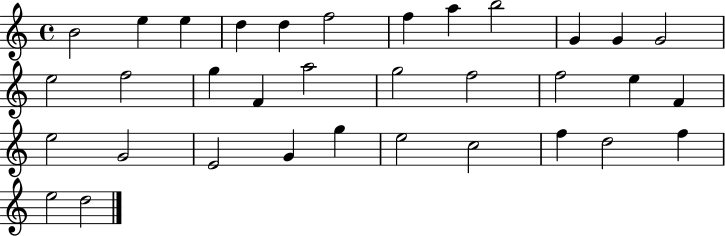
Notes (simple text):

B4/h E5/q E5/q D5/q D5/q F5/h F5/q A5/q B5/h G4/q G4/q G4/h E5/h F5/h G5/q F4/q A5/h G5/h F5/h F5/h E5/q F4/q E5/h G4/h E4/h G4/q G5/q E5/h C5/h F5/q D5/h F5/q E5/h D5/h